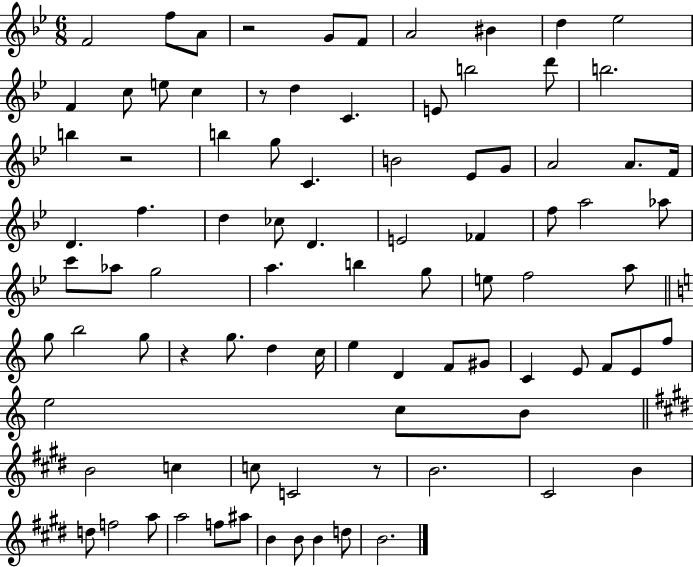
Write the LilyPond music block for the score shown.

{
  \clef treble
  \numericTimeSignature
  \time 6/8
  \key bes \major
  f'2 f''8 a'8 | r2 g'8 f'8 | a'2 bis'4 | d''4 ees''2 | \break f'4 c''8 e''8 c''4 | r8 d''4 c'4. | e'8 b''2 d'''8 | b''2. | \break b''4 r2 | b''4 g''8 c'4. | b'2 ees'8 g'8 | a'2 a'8. f'16 | \break d'4. f''4. | d''4 ces''8 d'4. | e'2 fes'4 | f''8 a''2 aes''8 | \break c'''8 aes''8 g''2 | a''4. b''4 g''8 | e''8 f''2 a''8 | \bar "||" \break \key c \major g''8 b''2 g''8 | r4 g''8. d''4 c''16 | e''4 d'4 f'8 gis'8 | c'4 e'8 f'8 e'8 f''8 | \break e''2 c''8 b'8 | \bar "||" \break \key e \major b'2 c''4 | c''8 c'2 r8 | b'2. | cis'2 b'4 | \break d''8 f''2 a''8 | a''2 f''8 ais''8 | b'4 b'8 b'4 d''8 | b'2. | \break \bar "|."
}